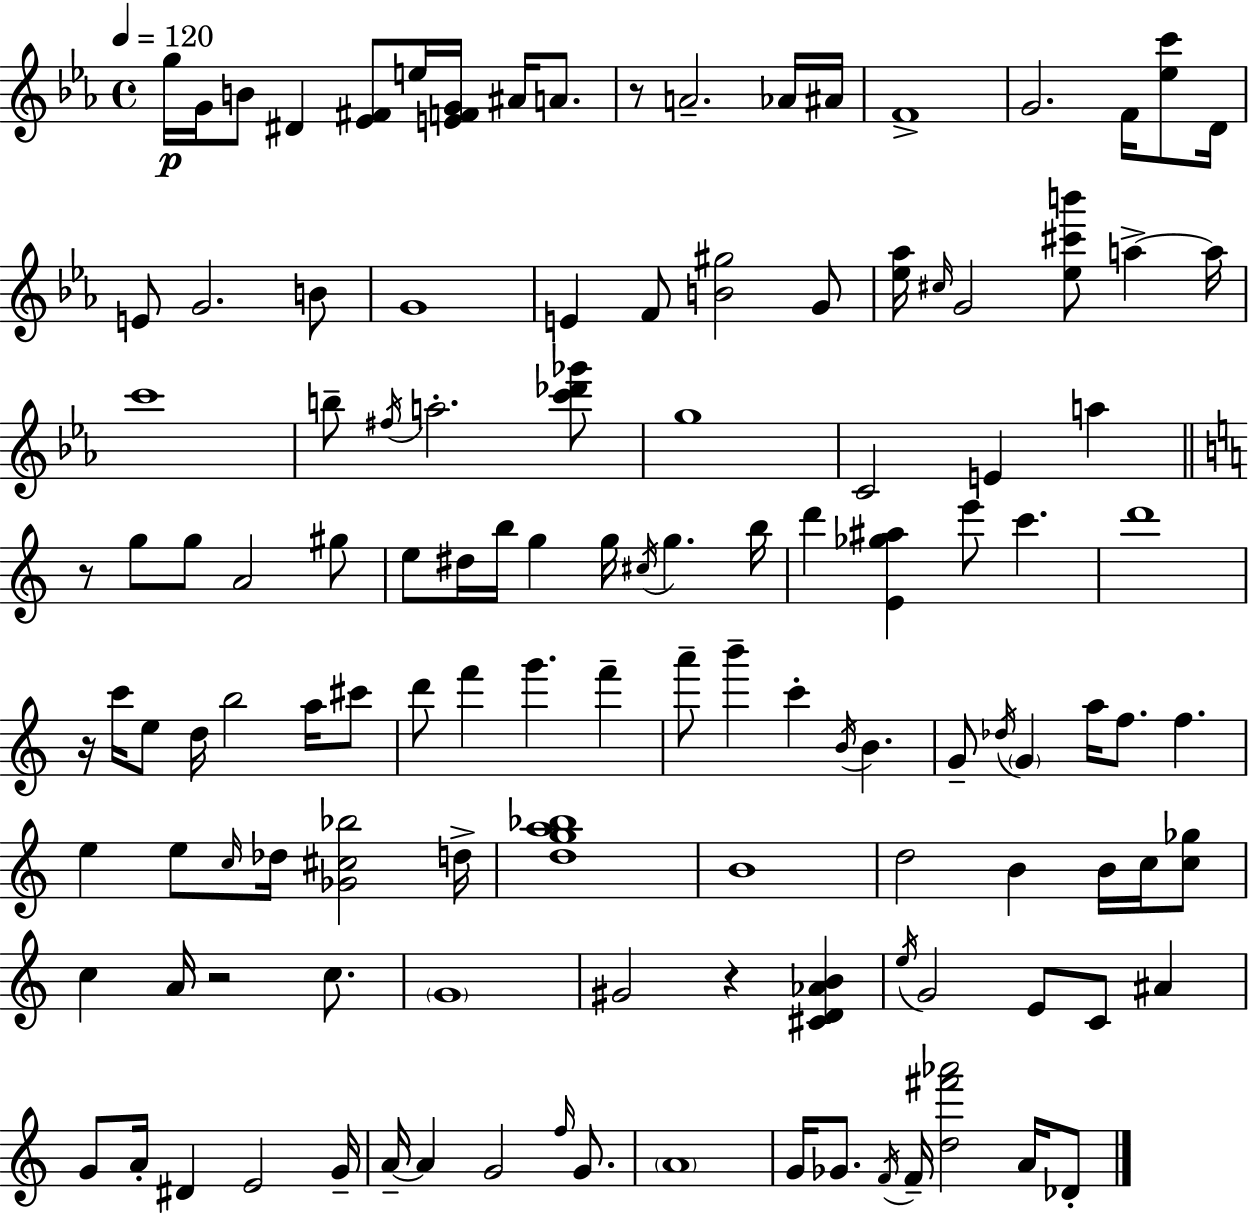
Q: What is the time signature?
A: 4/4